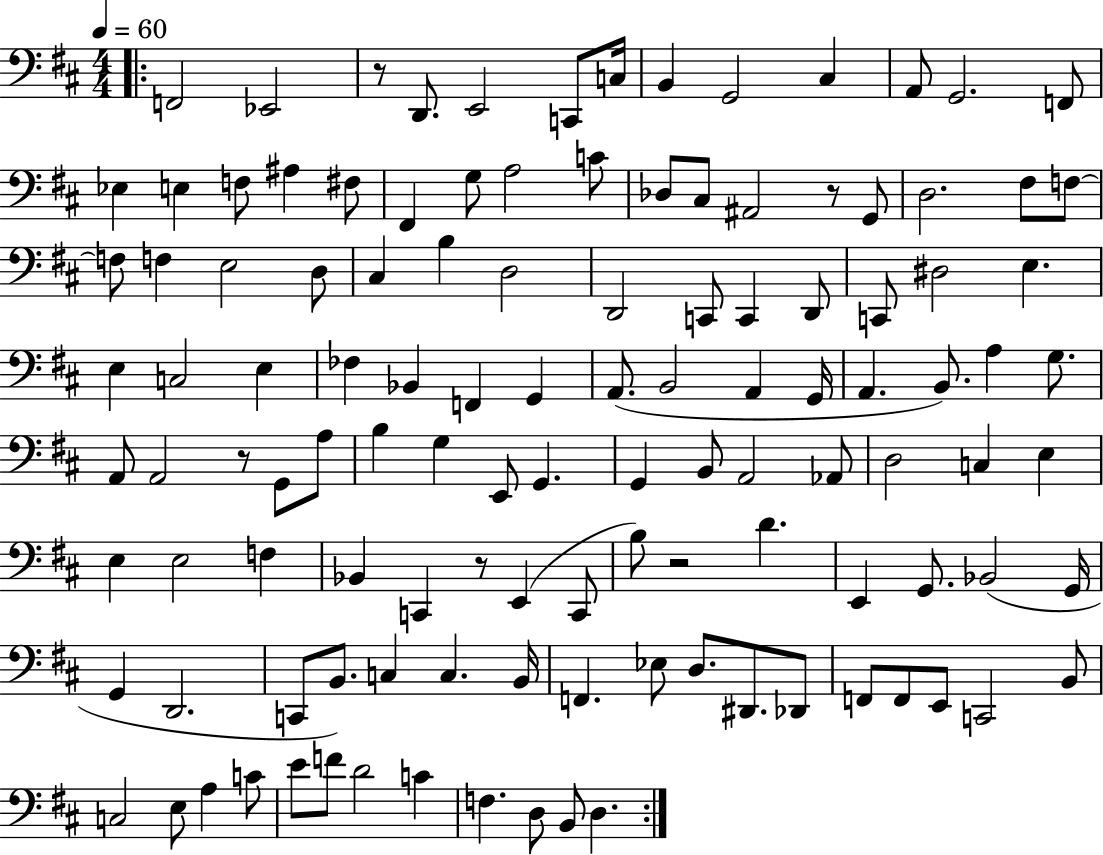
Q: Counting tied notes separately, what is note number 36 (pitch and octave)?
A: D2